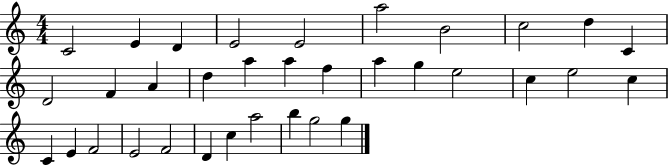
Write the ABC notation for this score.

X:1
T:
M:4/4
L:1/8
K:C
C4 E2 D2 | E4 E4 | a4 B4 | c4 d2 C2 |
D4 F2 A2 | d2 a2 a2 f2 | a2 g2 e4 | c2 e4 c2 |
C2 E2 F4 | E4 F4 | D2 c2 a4 | b2 g4 g2 |]